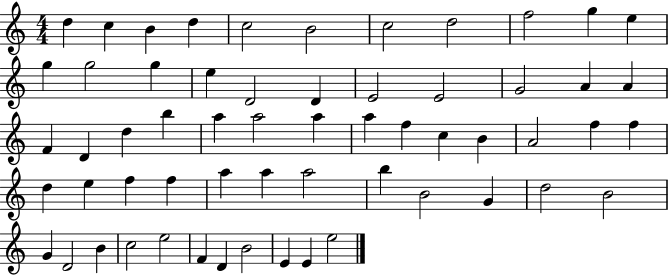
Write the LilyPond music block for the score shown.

{
  \clef treble
  \numericTimeSignature
  \time 4/4
  \key c \major
  d''4 c''4 b'4 d''4 | c''2 b'2 | c''2 d''2 | f''2 g''4 e''4 | \break g''4 g''2 g''4 | e''4 d'2 d'4 | e'2 e'2 | g'2 a'4 a'4 | \break f'4 d'4 d''4 b''4 | a''4 a''2 a''4 | a''4 f''4 c''4 b'4 | a'2 f''4 f''4 | \break d''4 e''4 f''4 f''4 | a''4 a''4 a''2 | b''4 b'2 g'4 | d''2 b'2 | \break g'4 d'2 b'4 | c''2 e''2 | f'4 d'4 b'2 | e'4 e'4 e''2 | \break \bar "|."
}